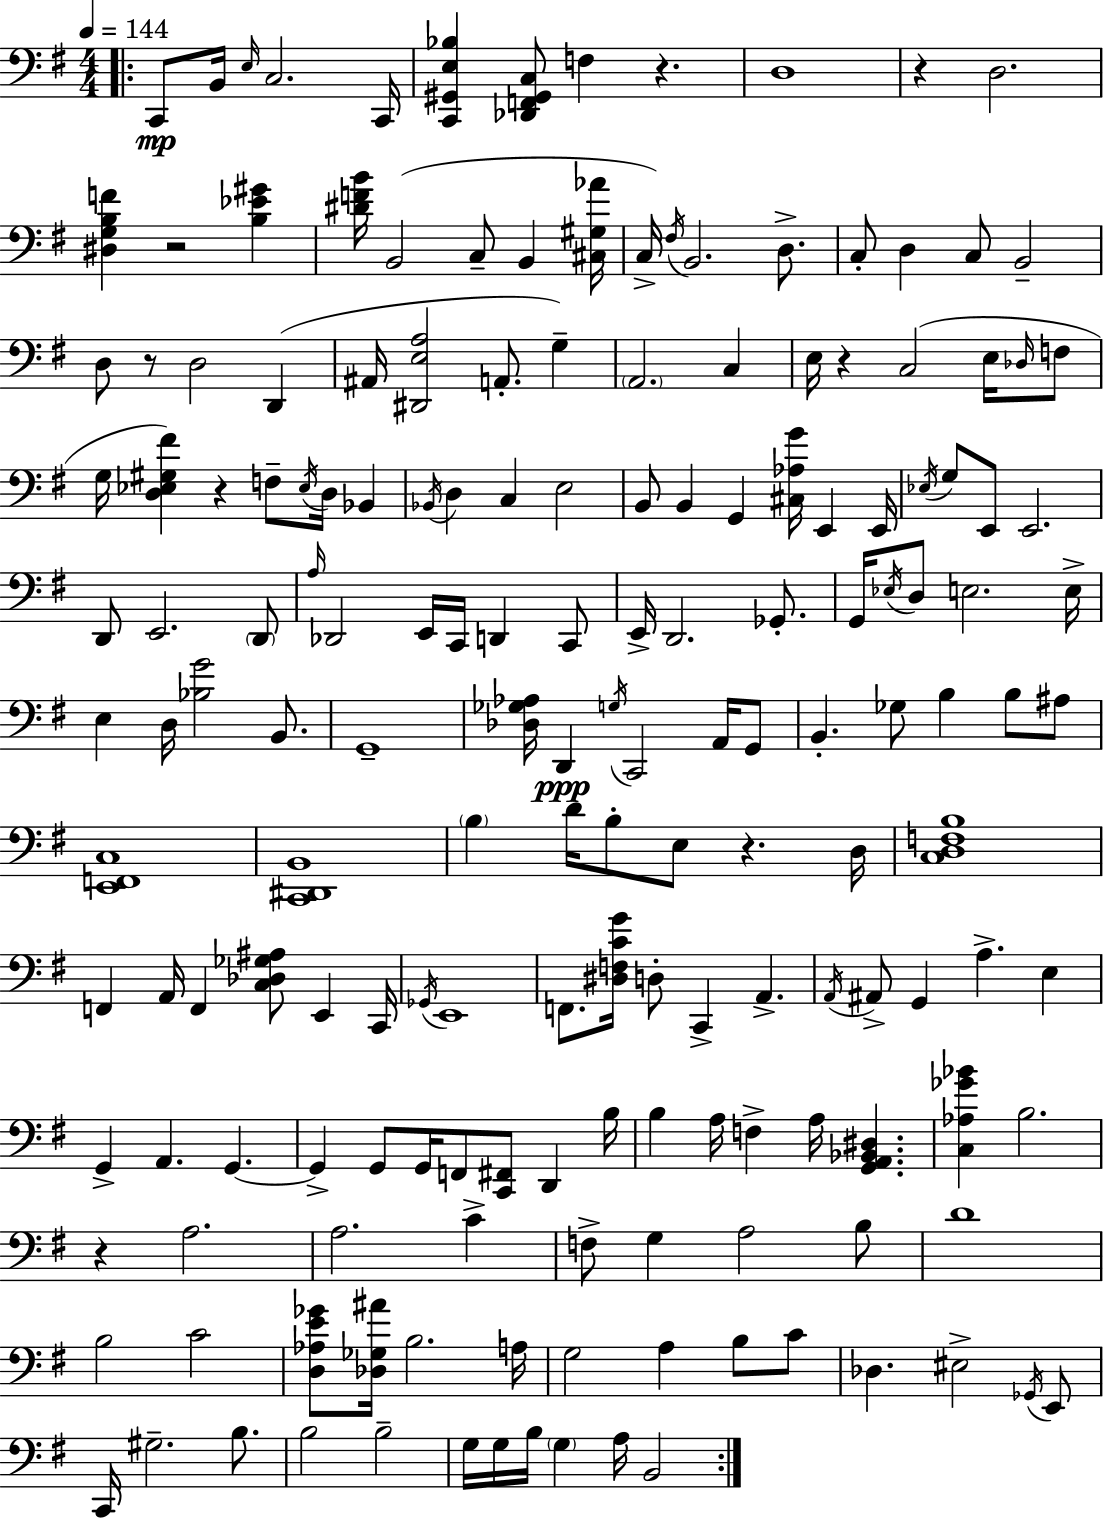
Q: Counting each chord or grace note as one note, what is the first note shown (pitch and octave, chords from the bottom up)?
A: C2